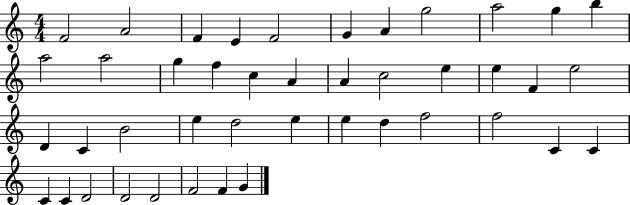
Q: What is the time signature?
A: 4/4